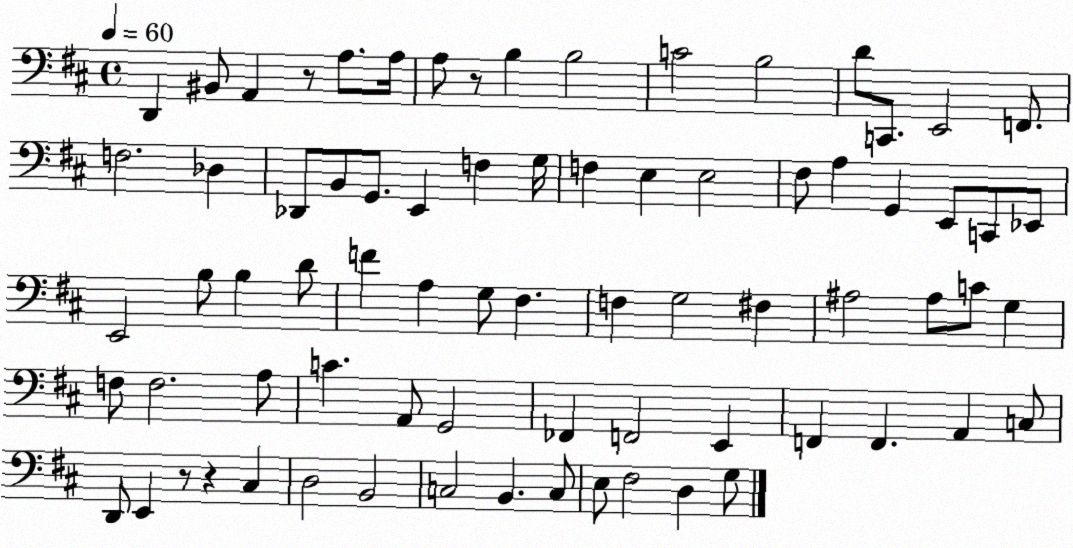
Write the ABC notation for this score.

X:1
T:
M:C
L:1/8
Q:1/4=60
K:D clef=bass
D,,2 ^B,, A,,2 z A,3/2 A,/2 | A, z B,2 B,4 | =C4 B,4 | D =C,,3/2 E,,4 =F,,3/2 |
=F,6 _D,2 | _D,, B,, G,,3/2 E,,2 =F,2 G,/2 | =F,2 E,2 E,4 | F, A,2 G,,2 E,, =C,, _E,, |
E,,4 B, B,2 D | =F2 A,2 G, ^F,3 | =F,2 G,4 ^F,2 | ^A,4 ^A, =C G,2 |
=F, =F,6 A, | =C3 A,, G,,4 | _F,,2 =F,,4 E,,2 | =F,,2 =F,,3 A,,2 =C, |
D,, E,,2 z z2 C,2 | D,4 B,,4 | =C,4 B,,3 =C, | E, F,4 D,2 G, |]